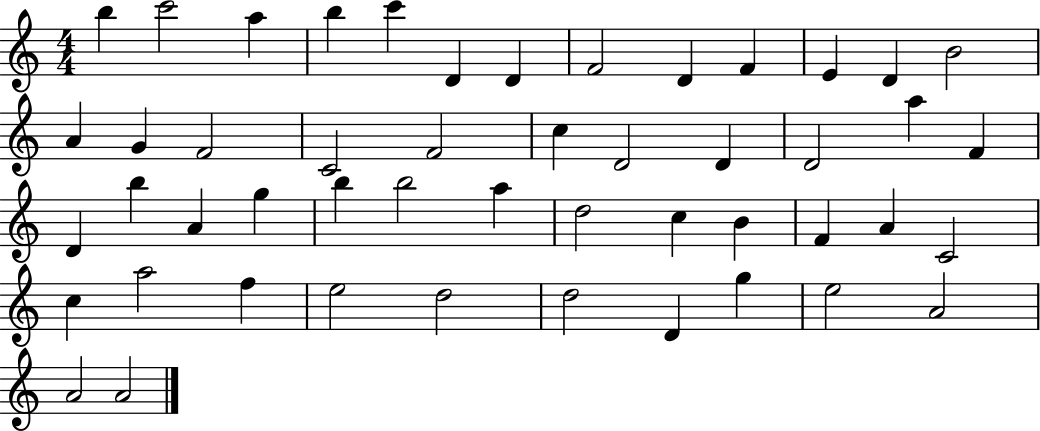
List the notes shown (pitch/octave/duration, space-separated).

B5/q C6/h A5/q B5/q C6/q D4/q D4/q F4/h D4/q F4/q E4/q D4/q B4/h A4/q G4/q F4/h C4/h F4/h C5/q D4/h D4/q D4/h A5/q F4/q D4/q B5/q A4/q G5/q B5/q B5/h A5/q D5/h C5/q B4/q F4/q A4/q C4/h C5/q A5/h F5/q E5/h D5/h D5/h D4/q G5/q E5/h A4/h A4/h A4/h